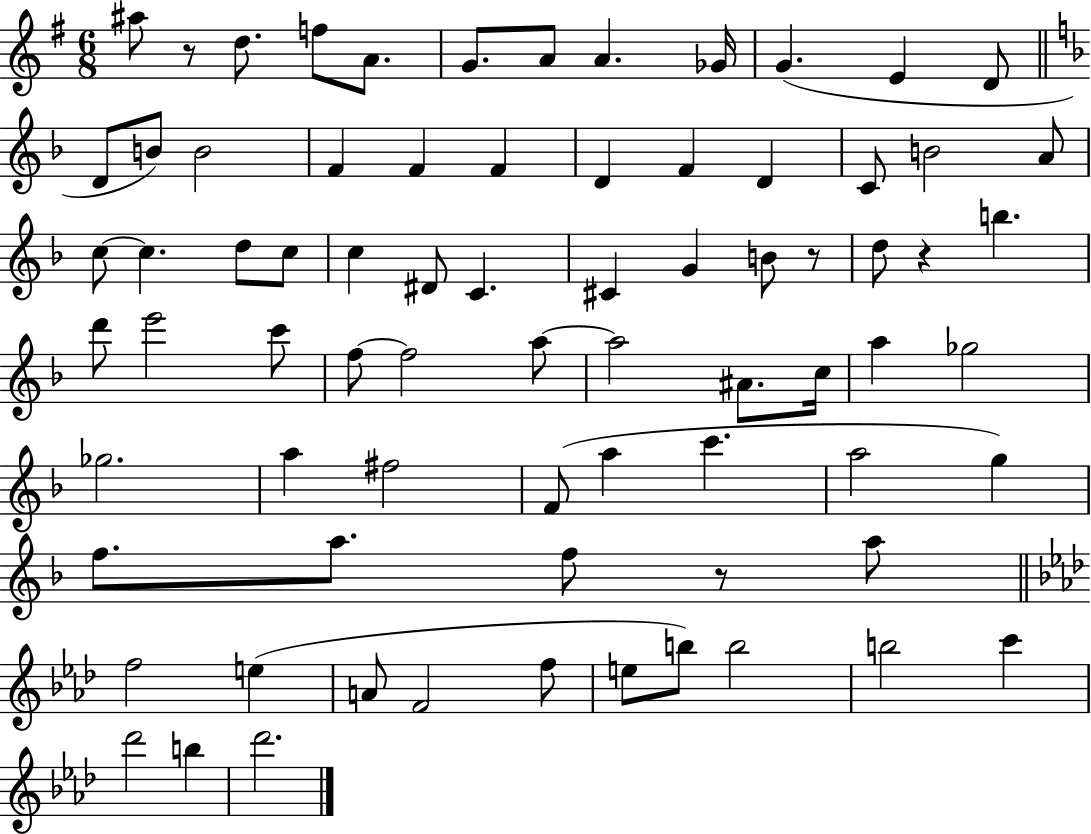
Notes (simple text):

A#5/e R/e D5/e. F5/e A4/e. G4/e. A4/e A4/q. Gb4/s G4/q. E4/q D4/e D4/e B4/e B4/h F4/q F4/q F4/q D4/q F4/q D4/q C4/e B4/h A4/e C5/e C5/q. D5/e C5/e C5/q D#4/e C4/q. C#4/q G4/q B4/e R/e D5/e R/q B5/q. D6/e E6/h C6/e F5/e F5/h A5/e A5/h A#4/e. C5/s A5/q Gb5/h Gb5/h. A5/q F#5/h F4/e A5/q C6/q. A5/h G5/q F5/e. A5/e. F5/e R/e A5/e F5/h E5/q A4/e F4/h F5/e E5/e B5/e B5/h B5/h C6/q Db6/h B5/q Db6/h.